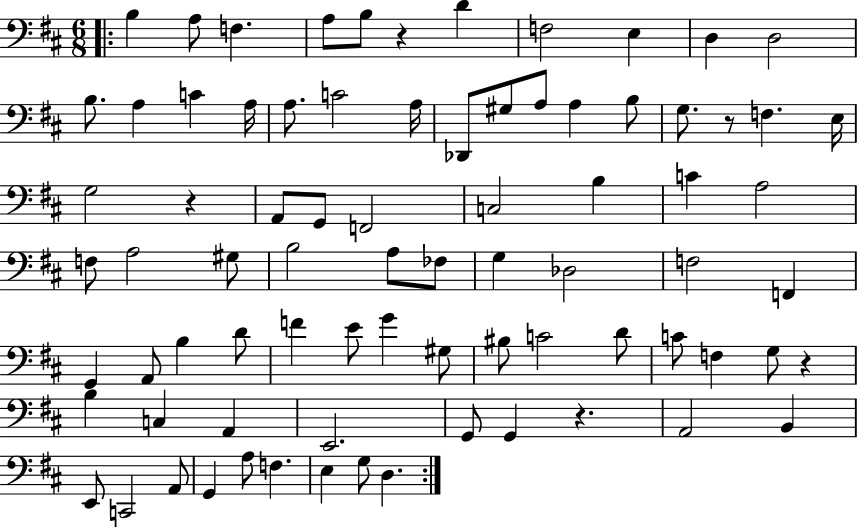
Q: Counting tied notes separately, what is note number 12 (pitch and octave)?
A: A3